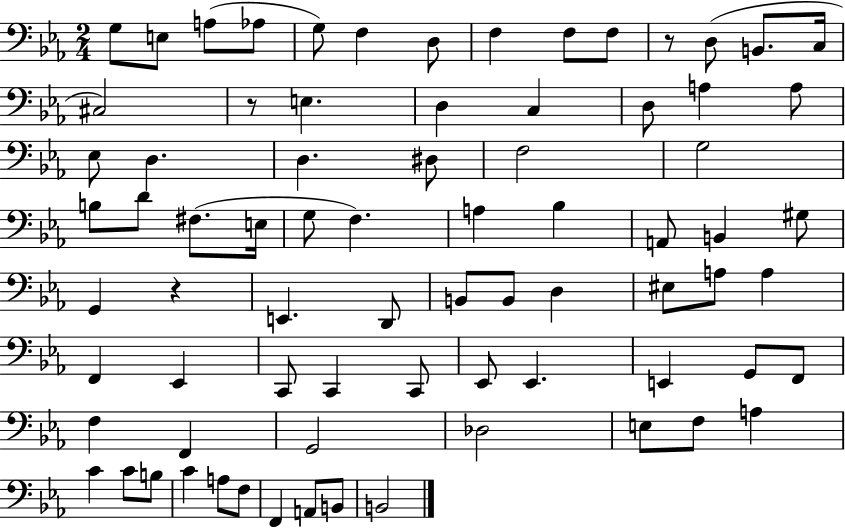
X:1
T:
M:2/4
L:1/8
K:Eb clef=bass
G, =E, (=A, _A, | G,) F,2 D, | F,2 F, F, | z (D, =B,,3/2 C,/2 |
^C,4) | z =E,3 | D,2 C,2 | D, =A,2 =A, |
E, D,3 | D,3 ^D, | F,4 | G,4 |
=B, D (^F,3/2 =E,/2 | G, F,3) | =A,2 B,2 | =A,, =B,,2 ^G, |
G,,2 z2 | =E,,3 D,, | =B,, =B,, D,2 | ^E, =A, =A,2 |
F,,2 E,,2 | C,, C,,2 C,, | E,, E,,3 | =E,,2 G,, F,, |
F,2 F,,2 | G,,4 | _D,4 | =E, F, =A,2 |
C2 C =B, | C2 =A, F, | F,,2 =A,, =B,, | =B,,4 |]